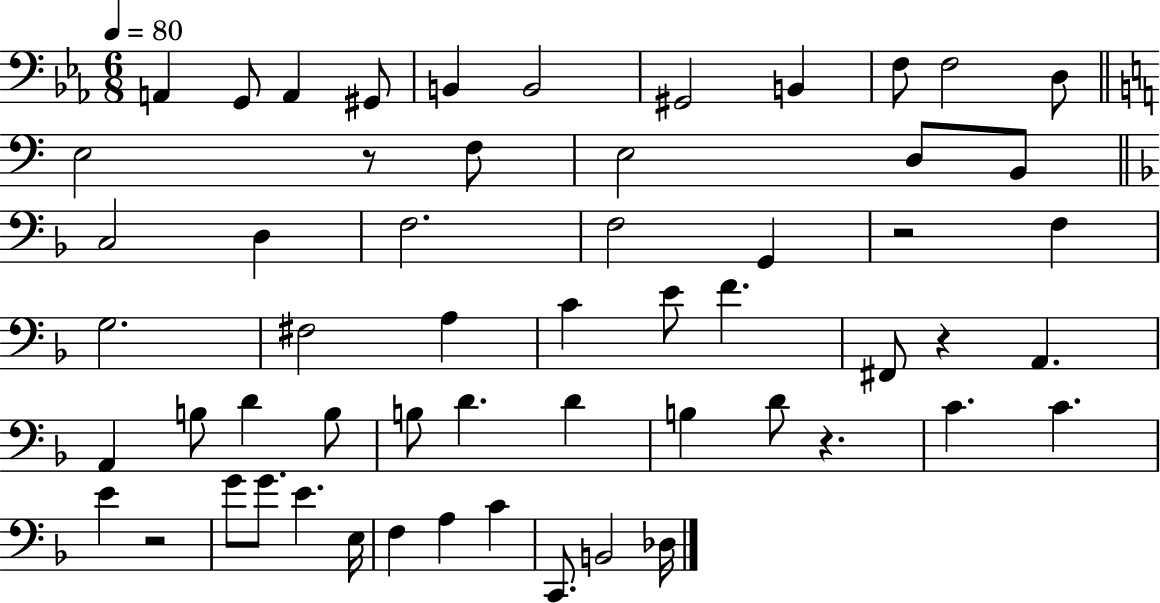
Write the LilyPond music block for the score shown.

{
  \clef bass
  \numericTimeSignature
  \time 6/8
  \key ees \major
  \tempo 4 = 80
  a,4 g,8 a,4 gis,8 | b,4 b,2 | gis,2 b,4 | f8 f2 d8 | \break \bar "||" \break \key c \major e2 r8 f8 | e2 d8 b,8 | \bar "||" \break \key d \minor c2 d4 | f2. | f2 g,4 | r2 f4 | \break g2. | fis2 a4 | c'4 e'8 f'4. | fis,8 r4 a,4. | \break a,4 b8 d'4 b8 | b8 d'4. d'4 | b4 d'8 r4. | c'4. c'4. | \break e'4 r2 | g'8 g'8. e'4. e16 | f4 a4 c'4 | c,8. b,2 des16 | \break \bar "|."
}